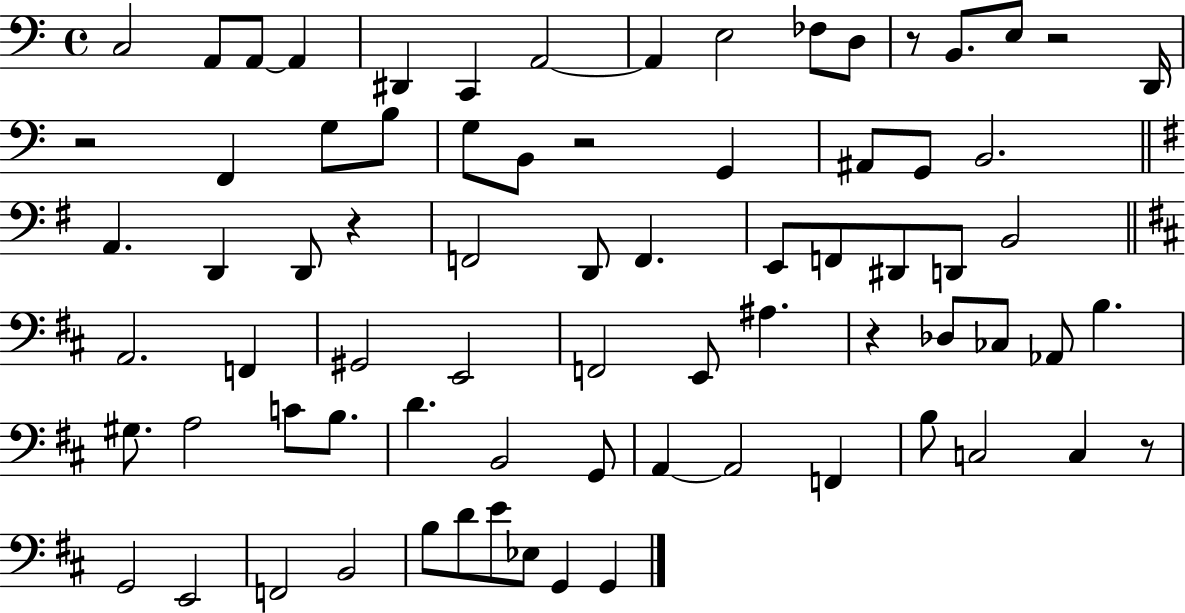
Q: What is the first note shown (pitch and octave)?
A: C3